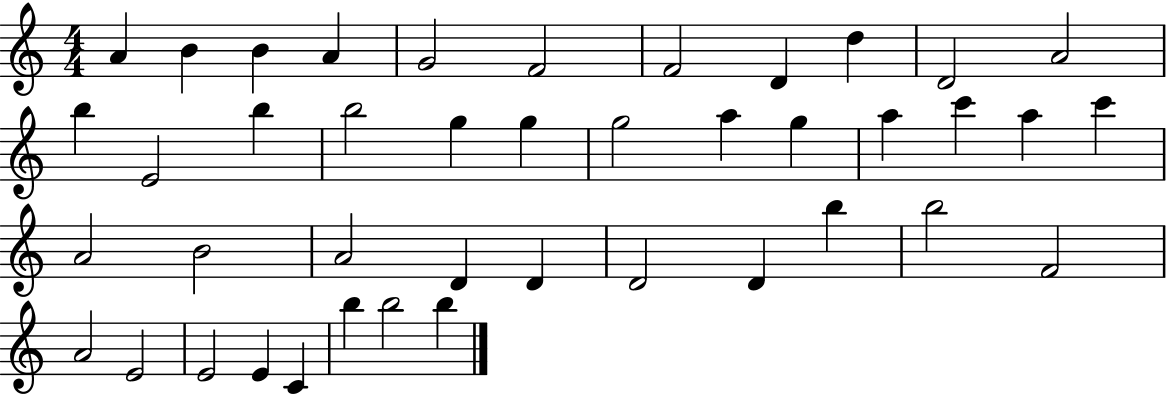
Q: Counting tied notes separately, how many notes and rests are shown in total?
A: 42